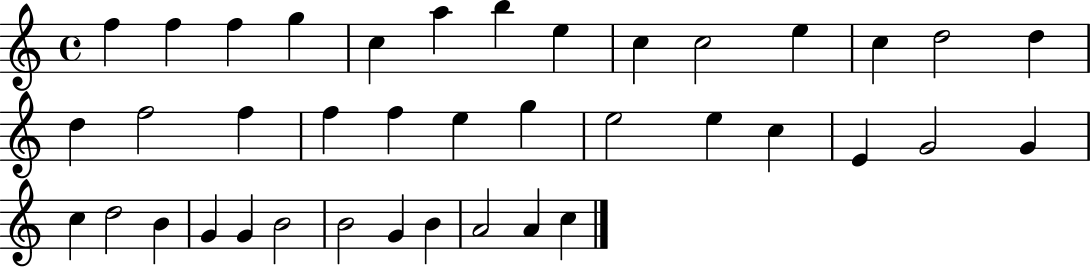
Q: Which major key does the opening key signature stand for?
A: C major